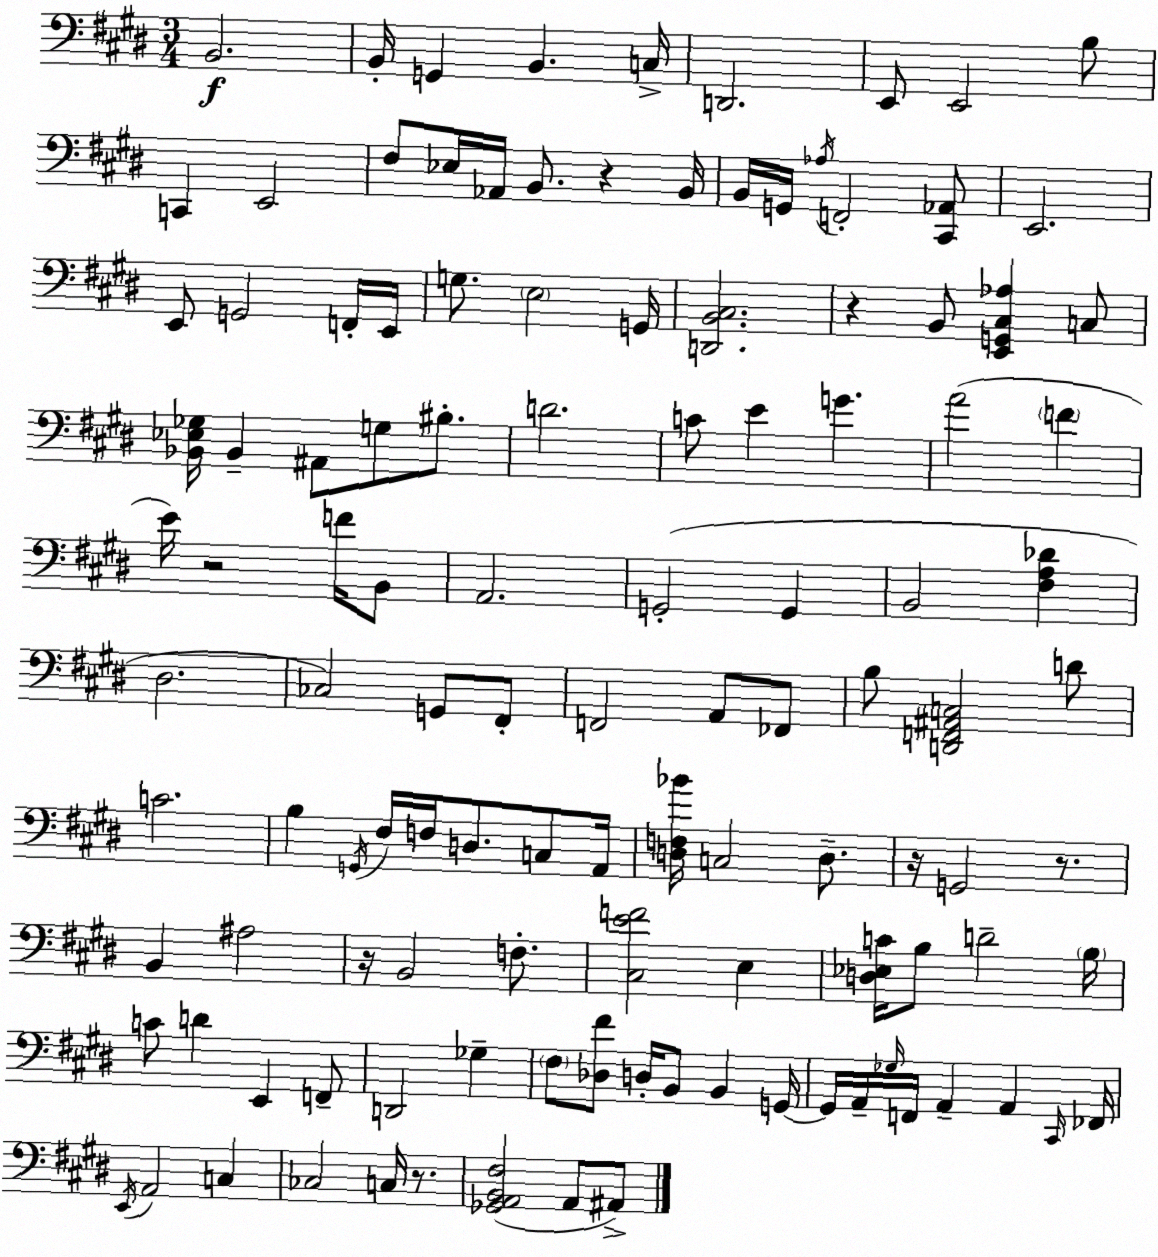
X:1
T:
M:3/4
L:1/8
K:E clef=bass
!f!B,,6 | .B,,/2 =G,,2 B,,3 !accent!=C,/2 | =D,,6 | E,, E,,4 B, |
=C,,2 E,,4 | F, _E,/2 _A,,/2 B,,3/2 z2 B,,/2 | B,,/2 =G,,/2 {/_A,/2} .=F,,4 [C,,_A,,] | E,,6 |
E,, =G,,4 .=F,,/2 E,,/2 | =G,3/2 E,4 =G,,/2 | [=D,,B,,C,]6 | z2 B,, [E,,=G,,C,_A,]2 =C, |
[_B,,_E,_G,]/2 !tenuto!_B,,2 ^A,, =G, .^B,3/2 | =D6 | =C E2 =G3 | (A4 =F2 |
E/2) z4 =F/2 B,, | A,,6 | (.=G,,4 =G,,2 | B,,4 [F,A,_D]2 |
D,6 | _C,4) =G,, .F,, | =F,,4 A,, _F,, | B, [=D,,=F,,^A,,=C,]4 =D |
=C6 | B,2 {/=G,,/2} F,/2 =F,/2 =D,3/2 =C, A,,/2 | [=D,=F,_B]/2 =C,4 !tenuto!=D,3/2 | z/2 =G,,4 z3/2 |
B,,2 ^A,4 | z/2 B,,4 .=F,3/2 | [C,E=F]4 E,2 | [=D,_E,=C]/2 B, !tenuto!=D4 B,/2 |
=C =D2 E,,2 !tenuto!=F,, | =D,,4 !tenuto!_G,2 | F, [_D,F] .=D,/2 B,, B,,2 =G,,/2- | =G,,/2 !tenuto!A,,/2 {_G,/2} =F,,/2 !tenuto!A,,2 A,,2 {C,,/2} _F,,/2 |
{/E,,/2} A,,4 =C,2 | _C,4 =C,/2 z3/2 | ([_G,,A,,B,,F,]4 A,, !accent!^A,,) |]